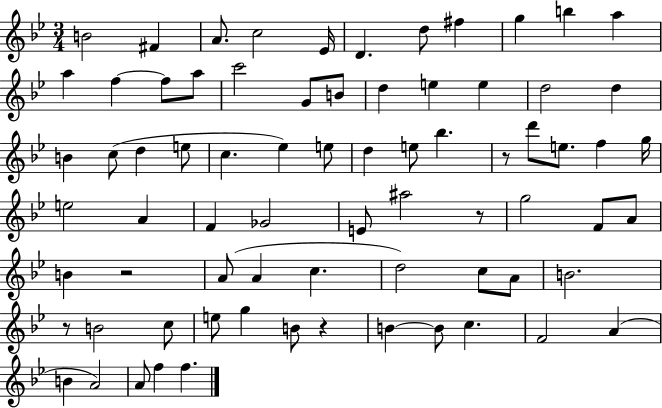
X:1
T:
M:3/4
L:1/8
K:Bb
=B4 ^F2 | A3/2 c4 E/2 | D3 d ^f2 | g2 =b2 a2 |
a2 f2- f a | c'4 G =B | d2 =e2 =e2 | d4 d2 |
=B2 (c d2 =e | c3 e2) =e | d2 =e b3 | z d' =e3/2 f2 g/2 |
=e4 A2 | F2 _G4 | =E ^a4 z | g4 F A |
=B2 z4 | (A A2 c3 | d4) c A | =B6 |
z =B4 c | =e g2 =B z2 | =B2- =B c3 | F4 (A2 |
=B2 A4) | A f2 f3 |]